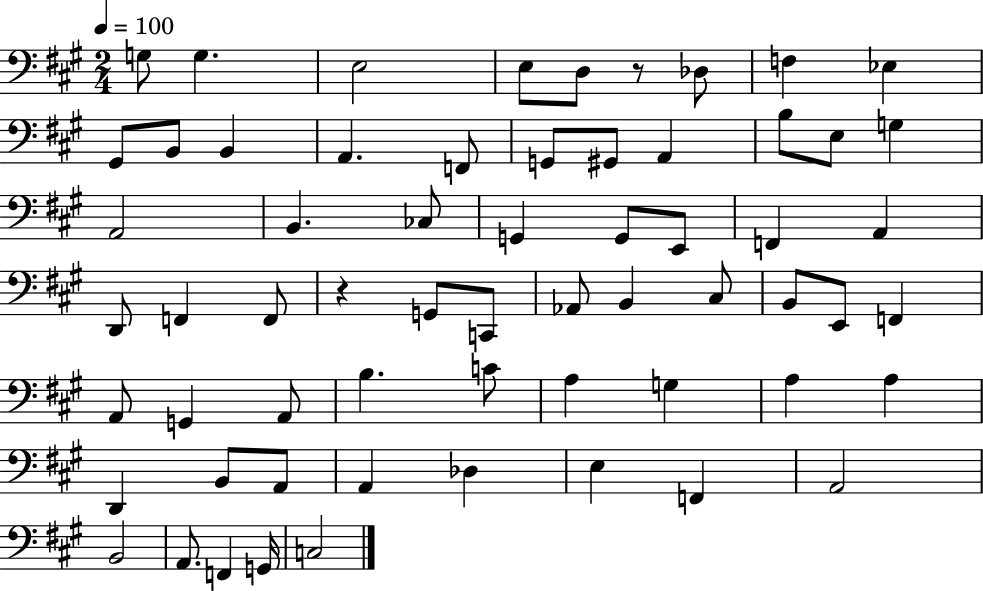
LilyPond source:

{
  \clef bass
  \numericTimeSignature
  \time 2/4
  \key a \major
  \tempo 4 = 100
  g8 g4. | e2 | e8 d8 r8 des8 | f4 ees4 | \break gis,8 b,8 b,4 | a,4. f,8 | g,8 gis,8 a,4 | b8 e8 g4 | \break a,2 | b,4. ces8 | g,4 g,8 e,8 | f,4 a,4 | \break d,8 f,4 f,8 | r4 g,8 c,8 | aes,8 b,4 cis8 | b,8 e,8 f,4 | \break a,8 g,4 a,8 | b4. c'8 | a4 g4 | a4 a4 | \break d,4 b,8 a,8 | a,4 des4 | e4 f,4 | a,2 | \break b,2 | a,8. f,4 g,16 | c2 | \bar "|."
}